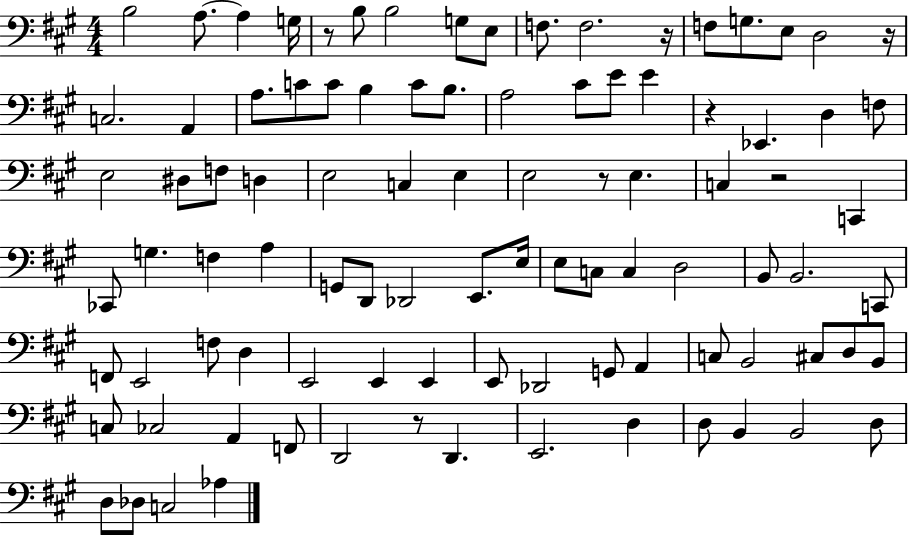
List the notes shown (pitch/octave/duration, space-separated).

B3/h A3/e. A3/q G3/s R/e B3/e B3/h G3/e E3/e F3/e. F3/h. R/s F3/e G3/e. E3/e D3/h R/s C3/h. A2/q A3/e. C4/e C4/e B3/q C4/e B3/e. A3/h C#4/e E4/e E4/q R/q Eb2/q. D3/q F3/e E3/h D#3/e F3/e D3/q E3/h C3/q E3/q E3/h R/e E3/q. C3/q R/h C2/q Cb2/e G3/q. F3/q A3/q G2/e D2/e Db2/h E2/e. E3/s E3/e C3/e C3/q D3/h B2/e B2/h. C2/e F2/e E2/h F3/e D3/q E2/h E2/q E2/q E2/e Db2/h G2/e A2/q C3/e B2/h C#3/e D3/e B2/e C3/e Cb3/h A2/q F2/e D2/h R/e D2/q. E2/h. D3/q D3/e B2/q B2/h D3/e D3/e Db3/e C3/h Ab3/q